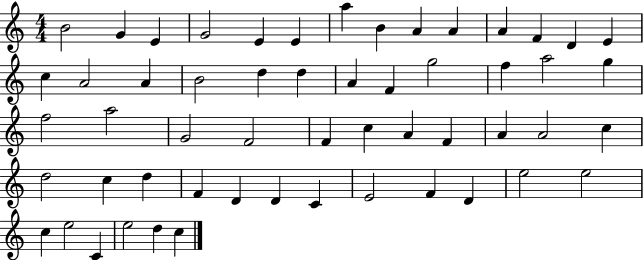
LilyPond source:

{
  \clef treble
  \numericTimeSignature
  \time 4/4
  \key c \major
  b'2 g'4 e'4 | g'2 e'4 e'4 | a''4 b'4 a'4 a'4 | a'4 f'4 d'4 e'4 | \break c''4 a'2 a'4 | b'2 d''4 d''4 | a'4 f'4 g''2 | f''4 a''2 g''4 | \break f''2 a''2 | g'2 f'2 | f'4 c''4 a'4 f'4 | a'4 a'2 c''4 | \break d''2 c''4 d''4 | f'4 d'4 d'4 c'4 | e'2 f'4 d'4 | e''2 e''2 | \break c''4 e''2 c'4 | e''2 d''4 c''4 | \bar "|."
}